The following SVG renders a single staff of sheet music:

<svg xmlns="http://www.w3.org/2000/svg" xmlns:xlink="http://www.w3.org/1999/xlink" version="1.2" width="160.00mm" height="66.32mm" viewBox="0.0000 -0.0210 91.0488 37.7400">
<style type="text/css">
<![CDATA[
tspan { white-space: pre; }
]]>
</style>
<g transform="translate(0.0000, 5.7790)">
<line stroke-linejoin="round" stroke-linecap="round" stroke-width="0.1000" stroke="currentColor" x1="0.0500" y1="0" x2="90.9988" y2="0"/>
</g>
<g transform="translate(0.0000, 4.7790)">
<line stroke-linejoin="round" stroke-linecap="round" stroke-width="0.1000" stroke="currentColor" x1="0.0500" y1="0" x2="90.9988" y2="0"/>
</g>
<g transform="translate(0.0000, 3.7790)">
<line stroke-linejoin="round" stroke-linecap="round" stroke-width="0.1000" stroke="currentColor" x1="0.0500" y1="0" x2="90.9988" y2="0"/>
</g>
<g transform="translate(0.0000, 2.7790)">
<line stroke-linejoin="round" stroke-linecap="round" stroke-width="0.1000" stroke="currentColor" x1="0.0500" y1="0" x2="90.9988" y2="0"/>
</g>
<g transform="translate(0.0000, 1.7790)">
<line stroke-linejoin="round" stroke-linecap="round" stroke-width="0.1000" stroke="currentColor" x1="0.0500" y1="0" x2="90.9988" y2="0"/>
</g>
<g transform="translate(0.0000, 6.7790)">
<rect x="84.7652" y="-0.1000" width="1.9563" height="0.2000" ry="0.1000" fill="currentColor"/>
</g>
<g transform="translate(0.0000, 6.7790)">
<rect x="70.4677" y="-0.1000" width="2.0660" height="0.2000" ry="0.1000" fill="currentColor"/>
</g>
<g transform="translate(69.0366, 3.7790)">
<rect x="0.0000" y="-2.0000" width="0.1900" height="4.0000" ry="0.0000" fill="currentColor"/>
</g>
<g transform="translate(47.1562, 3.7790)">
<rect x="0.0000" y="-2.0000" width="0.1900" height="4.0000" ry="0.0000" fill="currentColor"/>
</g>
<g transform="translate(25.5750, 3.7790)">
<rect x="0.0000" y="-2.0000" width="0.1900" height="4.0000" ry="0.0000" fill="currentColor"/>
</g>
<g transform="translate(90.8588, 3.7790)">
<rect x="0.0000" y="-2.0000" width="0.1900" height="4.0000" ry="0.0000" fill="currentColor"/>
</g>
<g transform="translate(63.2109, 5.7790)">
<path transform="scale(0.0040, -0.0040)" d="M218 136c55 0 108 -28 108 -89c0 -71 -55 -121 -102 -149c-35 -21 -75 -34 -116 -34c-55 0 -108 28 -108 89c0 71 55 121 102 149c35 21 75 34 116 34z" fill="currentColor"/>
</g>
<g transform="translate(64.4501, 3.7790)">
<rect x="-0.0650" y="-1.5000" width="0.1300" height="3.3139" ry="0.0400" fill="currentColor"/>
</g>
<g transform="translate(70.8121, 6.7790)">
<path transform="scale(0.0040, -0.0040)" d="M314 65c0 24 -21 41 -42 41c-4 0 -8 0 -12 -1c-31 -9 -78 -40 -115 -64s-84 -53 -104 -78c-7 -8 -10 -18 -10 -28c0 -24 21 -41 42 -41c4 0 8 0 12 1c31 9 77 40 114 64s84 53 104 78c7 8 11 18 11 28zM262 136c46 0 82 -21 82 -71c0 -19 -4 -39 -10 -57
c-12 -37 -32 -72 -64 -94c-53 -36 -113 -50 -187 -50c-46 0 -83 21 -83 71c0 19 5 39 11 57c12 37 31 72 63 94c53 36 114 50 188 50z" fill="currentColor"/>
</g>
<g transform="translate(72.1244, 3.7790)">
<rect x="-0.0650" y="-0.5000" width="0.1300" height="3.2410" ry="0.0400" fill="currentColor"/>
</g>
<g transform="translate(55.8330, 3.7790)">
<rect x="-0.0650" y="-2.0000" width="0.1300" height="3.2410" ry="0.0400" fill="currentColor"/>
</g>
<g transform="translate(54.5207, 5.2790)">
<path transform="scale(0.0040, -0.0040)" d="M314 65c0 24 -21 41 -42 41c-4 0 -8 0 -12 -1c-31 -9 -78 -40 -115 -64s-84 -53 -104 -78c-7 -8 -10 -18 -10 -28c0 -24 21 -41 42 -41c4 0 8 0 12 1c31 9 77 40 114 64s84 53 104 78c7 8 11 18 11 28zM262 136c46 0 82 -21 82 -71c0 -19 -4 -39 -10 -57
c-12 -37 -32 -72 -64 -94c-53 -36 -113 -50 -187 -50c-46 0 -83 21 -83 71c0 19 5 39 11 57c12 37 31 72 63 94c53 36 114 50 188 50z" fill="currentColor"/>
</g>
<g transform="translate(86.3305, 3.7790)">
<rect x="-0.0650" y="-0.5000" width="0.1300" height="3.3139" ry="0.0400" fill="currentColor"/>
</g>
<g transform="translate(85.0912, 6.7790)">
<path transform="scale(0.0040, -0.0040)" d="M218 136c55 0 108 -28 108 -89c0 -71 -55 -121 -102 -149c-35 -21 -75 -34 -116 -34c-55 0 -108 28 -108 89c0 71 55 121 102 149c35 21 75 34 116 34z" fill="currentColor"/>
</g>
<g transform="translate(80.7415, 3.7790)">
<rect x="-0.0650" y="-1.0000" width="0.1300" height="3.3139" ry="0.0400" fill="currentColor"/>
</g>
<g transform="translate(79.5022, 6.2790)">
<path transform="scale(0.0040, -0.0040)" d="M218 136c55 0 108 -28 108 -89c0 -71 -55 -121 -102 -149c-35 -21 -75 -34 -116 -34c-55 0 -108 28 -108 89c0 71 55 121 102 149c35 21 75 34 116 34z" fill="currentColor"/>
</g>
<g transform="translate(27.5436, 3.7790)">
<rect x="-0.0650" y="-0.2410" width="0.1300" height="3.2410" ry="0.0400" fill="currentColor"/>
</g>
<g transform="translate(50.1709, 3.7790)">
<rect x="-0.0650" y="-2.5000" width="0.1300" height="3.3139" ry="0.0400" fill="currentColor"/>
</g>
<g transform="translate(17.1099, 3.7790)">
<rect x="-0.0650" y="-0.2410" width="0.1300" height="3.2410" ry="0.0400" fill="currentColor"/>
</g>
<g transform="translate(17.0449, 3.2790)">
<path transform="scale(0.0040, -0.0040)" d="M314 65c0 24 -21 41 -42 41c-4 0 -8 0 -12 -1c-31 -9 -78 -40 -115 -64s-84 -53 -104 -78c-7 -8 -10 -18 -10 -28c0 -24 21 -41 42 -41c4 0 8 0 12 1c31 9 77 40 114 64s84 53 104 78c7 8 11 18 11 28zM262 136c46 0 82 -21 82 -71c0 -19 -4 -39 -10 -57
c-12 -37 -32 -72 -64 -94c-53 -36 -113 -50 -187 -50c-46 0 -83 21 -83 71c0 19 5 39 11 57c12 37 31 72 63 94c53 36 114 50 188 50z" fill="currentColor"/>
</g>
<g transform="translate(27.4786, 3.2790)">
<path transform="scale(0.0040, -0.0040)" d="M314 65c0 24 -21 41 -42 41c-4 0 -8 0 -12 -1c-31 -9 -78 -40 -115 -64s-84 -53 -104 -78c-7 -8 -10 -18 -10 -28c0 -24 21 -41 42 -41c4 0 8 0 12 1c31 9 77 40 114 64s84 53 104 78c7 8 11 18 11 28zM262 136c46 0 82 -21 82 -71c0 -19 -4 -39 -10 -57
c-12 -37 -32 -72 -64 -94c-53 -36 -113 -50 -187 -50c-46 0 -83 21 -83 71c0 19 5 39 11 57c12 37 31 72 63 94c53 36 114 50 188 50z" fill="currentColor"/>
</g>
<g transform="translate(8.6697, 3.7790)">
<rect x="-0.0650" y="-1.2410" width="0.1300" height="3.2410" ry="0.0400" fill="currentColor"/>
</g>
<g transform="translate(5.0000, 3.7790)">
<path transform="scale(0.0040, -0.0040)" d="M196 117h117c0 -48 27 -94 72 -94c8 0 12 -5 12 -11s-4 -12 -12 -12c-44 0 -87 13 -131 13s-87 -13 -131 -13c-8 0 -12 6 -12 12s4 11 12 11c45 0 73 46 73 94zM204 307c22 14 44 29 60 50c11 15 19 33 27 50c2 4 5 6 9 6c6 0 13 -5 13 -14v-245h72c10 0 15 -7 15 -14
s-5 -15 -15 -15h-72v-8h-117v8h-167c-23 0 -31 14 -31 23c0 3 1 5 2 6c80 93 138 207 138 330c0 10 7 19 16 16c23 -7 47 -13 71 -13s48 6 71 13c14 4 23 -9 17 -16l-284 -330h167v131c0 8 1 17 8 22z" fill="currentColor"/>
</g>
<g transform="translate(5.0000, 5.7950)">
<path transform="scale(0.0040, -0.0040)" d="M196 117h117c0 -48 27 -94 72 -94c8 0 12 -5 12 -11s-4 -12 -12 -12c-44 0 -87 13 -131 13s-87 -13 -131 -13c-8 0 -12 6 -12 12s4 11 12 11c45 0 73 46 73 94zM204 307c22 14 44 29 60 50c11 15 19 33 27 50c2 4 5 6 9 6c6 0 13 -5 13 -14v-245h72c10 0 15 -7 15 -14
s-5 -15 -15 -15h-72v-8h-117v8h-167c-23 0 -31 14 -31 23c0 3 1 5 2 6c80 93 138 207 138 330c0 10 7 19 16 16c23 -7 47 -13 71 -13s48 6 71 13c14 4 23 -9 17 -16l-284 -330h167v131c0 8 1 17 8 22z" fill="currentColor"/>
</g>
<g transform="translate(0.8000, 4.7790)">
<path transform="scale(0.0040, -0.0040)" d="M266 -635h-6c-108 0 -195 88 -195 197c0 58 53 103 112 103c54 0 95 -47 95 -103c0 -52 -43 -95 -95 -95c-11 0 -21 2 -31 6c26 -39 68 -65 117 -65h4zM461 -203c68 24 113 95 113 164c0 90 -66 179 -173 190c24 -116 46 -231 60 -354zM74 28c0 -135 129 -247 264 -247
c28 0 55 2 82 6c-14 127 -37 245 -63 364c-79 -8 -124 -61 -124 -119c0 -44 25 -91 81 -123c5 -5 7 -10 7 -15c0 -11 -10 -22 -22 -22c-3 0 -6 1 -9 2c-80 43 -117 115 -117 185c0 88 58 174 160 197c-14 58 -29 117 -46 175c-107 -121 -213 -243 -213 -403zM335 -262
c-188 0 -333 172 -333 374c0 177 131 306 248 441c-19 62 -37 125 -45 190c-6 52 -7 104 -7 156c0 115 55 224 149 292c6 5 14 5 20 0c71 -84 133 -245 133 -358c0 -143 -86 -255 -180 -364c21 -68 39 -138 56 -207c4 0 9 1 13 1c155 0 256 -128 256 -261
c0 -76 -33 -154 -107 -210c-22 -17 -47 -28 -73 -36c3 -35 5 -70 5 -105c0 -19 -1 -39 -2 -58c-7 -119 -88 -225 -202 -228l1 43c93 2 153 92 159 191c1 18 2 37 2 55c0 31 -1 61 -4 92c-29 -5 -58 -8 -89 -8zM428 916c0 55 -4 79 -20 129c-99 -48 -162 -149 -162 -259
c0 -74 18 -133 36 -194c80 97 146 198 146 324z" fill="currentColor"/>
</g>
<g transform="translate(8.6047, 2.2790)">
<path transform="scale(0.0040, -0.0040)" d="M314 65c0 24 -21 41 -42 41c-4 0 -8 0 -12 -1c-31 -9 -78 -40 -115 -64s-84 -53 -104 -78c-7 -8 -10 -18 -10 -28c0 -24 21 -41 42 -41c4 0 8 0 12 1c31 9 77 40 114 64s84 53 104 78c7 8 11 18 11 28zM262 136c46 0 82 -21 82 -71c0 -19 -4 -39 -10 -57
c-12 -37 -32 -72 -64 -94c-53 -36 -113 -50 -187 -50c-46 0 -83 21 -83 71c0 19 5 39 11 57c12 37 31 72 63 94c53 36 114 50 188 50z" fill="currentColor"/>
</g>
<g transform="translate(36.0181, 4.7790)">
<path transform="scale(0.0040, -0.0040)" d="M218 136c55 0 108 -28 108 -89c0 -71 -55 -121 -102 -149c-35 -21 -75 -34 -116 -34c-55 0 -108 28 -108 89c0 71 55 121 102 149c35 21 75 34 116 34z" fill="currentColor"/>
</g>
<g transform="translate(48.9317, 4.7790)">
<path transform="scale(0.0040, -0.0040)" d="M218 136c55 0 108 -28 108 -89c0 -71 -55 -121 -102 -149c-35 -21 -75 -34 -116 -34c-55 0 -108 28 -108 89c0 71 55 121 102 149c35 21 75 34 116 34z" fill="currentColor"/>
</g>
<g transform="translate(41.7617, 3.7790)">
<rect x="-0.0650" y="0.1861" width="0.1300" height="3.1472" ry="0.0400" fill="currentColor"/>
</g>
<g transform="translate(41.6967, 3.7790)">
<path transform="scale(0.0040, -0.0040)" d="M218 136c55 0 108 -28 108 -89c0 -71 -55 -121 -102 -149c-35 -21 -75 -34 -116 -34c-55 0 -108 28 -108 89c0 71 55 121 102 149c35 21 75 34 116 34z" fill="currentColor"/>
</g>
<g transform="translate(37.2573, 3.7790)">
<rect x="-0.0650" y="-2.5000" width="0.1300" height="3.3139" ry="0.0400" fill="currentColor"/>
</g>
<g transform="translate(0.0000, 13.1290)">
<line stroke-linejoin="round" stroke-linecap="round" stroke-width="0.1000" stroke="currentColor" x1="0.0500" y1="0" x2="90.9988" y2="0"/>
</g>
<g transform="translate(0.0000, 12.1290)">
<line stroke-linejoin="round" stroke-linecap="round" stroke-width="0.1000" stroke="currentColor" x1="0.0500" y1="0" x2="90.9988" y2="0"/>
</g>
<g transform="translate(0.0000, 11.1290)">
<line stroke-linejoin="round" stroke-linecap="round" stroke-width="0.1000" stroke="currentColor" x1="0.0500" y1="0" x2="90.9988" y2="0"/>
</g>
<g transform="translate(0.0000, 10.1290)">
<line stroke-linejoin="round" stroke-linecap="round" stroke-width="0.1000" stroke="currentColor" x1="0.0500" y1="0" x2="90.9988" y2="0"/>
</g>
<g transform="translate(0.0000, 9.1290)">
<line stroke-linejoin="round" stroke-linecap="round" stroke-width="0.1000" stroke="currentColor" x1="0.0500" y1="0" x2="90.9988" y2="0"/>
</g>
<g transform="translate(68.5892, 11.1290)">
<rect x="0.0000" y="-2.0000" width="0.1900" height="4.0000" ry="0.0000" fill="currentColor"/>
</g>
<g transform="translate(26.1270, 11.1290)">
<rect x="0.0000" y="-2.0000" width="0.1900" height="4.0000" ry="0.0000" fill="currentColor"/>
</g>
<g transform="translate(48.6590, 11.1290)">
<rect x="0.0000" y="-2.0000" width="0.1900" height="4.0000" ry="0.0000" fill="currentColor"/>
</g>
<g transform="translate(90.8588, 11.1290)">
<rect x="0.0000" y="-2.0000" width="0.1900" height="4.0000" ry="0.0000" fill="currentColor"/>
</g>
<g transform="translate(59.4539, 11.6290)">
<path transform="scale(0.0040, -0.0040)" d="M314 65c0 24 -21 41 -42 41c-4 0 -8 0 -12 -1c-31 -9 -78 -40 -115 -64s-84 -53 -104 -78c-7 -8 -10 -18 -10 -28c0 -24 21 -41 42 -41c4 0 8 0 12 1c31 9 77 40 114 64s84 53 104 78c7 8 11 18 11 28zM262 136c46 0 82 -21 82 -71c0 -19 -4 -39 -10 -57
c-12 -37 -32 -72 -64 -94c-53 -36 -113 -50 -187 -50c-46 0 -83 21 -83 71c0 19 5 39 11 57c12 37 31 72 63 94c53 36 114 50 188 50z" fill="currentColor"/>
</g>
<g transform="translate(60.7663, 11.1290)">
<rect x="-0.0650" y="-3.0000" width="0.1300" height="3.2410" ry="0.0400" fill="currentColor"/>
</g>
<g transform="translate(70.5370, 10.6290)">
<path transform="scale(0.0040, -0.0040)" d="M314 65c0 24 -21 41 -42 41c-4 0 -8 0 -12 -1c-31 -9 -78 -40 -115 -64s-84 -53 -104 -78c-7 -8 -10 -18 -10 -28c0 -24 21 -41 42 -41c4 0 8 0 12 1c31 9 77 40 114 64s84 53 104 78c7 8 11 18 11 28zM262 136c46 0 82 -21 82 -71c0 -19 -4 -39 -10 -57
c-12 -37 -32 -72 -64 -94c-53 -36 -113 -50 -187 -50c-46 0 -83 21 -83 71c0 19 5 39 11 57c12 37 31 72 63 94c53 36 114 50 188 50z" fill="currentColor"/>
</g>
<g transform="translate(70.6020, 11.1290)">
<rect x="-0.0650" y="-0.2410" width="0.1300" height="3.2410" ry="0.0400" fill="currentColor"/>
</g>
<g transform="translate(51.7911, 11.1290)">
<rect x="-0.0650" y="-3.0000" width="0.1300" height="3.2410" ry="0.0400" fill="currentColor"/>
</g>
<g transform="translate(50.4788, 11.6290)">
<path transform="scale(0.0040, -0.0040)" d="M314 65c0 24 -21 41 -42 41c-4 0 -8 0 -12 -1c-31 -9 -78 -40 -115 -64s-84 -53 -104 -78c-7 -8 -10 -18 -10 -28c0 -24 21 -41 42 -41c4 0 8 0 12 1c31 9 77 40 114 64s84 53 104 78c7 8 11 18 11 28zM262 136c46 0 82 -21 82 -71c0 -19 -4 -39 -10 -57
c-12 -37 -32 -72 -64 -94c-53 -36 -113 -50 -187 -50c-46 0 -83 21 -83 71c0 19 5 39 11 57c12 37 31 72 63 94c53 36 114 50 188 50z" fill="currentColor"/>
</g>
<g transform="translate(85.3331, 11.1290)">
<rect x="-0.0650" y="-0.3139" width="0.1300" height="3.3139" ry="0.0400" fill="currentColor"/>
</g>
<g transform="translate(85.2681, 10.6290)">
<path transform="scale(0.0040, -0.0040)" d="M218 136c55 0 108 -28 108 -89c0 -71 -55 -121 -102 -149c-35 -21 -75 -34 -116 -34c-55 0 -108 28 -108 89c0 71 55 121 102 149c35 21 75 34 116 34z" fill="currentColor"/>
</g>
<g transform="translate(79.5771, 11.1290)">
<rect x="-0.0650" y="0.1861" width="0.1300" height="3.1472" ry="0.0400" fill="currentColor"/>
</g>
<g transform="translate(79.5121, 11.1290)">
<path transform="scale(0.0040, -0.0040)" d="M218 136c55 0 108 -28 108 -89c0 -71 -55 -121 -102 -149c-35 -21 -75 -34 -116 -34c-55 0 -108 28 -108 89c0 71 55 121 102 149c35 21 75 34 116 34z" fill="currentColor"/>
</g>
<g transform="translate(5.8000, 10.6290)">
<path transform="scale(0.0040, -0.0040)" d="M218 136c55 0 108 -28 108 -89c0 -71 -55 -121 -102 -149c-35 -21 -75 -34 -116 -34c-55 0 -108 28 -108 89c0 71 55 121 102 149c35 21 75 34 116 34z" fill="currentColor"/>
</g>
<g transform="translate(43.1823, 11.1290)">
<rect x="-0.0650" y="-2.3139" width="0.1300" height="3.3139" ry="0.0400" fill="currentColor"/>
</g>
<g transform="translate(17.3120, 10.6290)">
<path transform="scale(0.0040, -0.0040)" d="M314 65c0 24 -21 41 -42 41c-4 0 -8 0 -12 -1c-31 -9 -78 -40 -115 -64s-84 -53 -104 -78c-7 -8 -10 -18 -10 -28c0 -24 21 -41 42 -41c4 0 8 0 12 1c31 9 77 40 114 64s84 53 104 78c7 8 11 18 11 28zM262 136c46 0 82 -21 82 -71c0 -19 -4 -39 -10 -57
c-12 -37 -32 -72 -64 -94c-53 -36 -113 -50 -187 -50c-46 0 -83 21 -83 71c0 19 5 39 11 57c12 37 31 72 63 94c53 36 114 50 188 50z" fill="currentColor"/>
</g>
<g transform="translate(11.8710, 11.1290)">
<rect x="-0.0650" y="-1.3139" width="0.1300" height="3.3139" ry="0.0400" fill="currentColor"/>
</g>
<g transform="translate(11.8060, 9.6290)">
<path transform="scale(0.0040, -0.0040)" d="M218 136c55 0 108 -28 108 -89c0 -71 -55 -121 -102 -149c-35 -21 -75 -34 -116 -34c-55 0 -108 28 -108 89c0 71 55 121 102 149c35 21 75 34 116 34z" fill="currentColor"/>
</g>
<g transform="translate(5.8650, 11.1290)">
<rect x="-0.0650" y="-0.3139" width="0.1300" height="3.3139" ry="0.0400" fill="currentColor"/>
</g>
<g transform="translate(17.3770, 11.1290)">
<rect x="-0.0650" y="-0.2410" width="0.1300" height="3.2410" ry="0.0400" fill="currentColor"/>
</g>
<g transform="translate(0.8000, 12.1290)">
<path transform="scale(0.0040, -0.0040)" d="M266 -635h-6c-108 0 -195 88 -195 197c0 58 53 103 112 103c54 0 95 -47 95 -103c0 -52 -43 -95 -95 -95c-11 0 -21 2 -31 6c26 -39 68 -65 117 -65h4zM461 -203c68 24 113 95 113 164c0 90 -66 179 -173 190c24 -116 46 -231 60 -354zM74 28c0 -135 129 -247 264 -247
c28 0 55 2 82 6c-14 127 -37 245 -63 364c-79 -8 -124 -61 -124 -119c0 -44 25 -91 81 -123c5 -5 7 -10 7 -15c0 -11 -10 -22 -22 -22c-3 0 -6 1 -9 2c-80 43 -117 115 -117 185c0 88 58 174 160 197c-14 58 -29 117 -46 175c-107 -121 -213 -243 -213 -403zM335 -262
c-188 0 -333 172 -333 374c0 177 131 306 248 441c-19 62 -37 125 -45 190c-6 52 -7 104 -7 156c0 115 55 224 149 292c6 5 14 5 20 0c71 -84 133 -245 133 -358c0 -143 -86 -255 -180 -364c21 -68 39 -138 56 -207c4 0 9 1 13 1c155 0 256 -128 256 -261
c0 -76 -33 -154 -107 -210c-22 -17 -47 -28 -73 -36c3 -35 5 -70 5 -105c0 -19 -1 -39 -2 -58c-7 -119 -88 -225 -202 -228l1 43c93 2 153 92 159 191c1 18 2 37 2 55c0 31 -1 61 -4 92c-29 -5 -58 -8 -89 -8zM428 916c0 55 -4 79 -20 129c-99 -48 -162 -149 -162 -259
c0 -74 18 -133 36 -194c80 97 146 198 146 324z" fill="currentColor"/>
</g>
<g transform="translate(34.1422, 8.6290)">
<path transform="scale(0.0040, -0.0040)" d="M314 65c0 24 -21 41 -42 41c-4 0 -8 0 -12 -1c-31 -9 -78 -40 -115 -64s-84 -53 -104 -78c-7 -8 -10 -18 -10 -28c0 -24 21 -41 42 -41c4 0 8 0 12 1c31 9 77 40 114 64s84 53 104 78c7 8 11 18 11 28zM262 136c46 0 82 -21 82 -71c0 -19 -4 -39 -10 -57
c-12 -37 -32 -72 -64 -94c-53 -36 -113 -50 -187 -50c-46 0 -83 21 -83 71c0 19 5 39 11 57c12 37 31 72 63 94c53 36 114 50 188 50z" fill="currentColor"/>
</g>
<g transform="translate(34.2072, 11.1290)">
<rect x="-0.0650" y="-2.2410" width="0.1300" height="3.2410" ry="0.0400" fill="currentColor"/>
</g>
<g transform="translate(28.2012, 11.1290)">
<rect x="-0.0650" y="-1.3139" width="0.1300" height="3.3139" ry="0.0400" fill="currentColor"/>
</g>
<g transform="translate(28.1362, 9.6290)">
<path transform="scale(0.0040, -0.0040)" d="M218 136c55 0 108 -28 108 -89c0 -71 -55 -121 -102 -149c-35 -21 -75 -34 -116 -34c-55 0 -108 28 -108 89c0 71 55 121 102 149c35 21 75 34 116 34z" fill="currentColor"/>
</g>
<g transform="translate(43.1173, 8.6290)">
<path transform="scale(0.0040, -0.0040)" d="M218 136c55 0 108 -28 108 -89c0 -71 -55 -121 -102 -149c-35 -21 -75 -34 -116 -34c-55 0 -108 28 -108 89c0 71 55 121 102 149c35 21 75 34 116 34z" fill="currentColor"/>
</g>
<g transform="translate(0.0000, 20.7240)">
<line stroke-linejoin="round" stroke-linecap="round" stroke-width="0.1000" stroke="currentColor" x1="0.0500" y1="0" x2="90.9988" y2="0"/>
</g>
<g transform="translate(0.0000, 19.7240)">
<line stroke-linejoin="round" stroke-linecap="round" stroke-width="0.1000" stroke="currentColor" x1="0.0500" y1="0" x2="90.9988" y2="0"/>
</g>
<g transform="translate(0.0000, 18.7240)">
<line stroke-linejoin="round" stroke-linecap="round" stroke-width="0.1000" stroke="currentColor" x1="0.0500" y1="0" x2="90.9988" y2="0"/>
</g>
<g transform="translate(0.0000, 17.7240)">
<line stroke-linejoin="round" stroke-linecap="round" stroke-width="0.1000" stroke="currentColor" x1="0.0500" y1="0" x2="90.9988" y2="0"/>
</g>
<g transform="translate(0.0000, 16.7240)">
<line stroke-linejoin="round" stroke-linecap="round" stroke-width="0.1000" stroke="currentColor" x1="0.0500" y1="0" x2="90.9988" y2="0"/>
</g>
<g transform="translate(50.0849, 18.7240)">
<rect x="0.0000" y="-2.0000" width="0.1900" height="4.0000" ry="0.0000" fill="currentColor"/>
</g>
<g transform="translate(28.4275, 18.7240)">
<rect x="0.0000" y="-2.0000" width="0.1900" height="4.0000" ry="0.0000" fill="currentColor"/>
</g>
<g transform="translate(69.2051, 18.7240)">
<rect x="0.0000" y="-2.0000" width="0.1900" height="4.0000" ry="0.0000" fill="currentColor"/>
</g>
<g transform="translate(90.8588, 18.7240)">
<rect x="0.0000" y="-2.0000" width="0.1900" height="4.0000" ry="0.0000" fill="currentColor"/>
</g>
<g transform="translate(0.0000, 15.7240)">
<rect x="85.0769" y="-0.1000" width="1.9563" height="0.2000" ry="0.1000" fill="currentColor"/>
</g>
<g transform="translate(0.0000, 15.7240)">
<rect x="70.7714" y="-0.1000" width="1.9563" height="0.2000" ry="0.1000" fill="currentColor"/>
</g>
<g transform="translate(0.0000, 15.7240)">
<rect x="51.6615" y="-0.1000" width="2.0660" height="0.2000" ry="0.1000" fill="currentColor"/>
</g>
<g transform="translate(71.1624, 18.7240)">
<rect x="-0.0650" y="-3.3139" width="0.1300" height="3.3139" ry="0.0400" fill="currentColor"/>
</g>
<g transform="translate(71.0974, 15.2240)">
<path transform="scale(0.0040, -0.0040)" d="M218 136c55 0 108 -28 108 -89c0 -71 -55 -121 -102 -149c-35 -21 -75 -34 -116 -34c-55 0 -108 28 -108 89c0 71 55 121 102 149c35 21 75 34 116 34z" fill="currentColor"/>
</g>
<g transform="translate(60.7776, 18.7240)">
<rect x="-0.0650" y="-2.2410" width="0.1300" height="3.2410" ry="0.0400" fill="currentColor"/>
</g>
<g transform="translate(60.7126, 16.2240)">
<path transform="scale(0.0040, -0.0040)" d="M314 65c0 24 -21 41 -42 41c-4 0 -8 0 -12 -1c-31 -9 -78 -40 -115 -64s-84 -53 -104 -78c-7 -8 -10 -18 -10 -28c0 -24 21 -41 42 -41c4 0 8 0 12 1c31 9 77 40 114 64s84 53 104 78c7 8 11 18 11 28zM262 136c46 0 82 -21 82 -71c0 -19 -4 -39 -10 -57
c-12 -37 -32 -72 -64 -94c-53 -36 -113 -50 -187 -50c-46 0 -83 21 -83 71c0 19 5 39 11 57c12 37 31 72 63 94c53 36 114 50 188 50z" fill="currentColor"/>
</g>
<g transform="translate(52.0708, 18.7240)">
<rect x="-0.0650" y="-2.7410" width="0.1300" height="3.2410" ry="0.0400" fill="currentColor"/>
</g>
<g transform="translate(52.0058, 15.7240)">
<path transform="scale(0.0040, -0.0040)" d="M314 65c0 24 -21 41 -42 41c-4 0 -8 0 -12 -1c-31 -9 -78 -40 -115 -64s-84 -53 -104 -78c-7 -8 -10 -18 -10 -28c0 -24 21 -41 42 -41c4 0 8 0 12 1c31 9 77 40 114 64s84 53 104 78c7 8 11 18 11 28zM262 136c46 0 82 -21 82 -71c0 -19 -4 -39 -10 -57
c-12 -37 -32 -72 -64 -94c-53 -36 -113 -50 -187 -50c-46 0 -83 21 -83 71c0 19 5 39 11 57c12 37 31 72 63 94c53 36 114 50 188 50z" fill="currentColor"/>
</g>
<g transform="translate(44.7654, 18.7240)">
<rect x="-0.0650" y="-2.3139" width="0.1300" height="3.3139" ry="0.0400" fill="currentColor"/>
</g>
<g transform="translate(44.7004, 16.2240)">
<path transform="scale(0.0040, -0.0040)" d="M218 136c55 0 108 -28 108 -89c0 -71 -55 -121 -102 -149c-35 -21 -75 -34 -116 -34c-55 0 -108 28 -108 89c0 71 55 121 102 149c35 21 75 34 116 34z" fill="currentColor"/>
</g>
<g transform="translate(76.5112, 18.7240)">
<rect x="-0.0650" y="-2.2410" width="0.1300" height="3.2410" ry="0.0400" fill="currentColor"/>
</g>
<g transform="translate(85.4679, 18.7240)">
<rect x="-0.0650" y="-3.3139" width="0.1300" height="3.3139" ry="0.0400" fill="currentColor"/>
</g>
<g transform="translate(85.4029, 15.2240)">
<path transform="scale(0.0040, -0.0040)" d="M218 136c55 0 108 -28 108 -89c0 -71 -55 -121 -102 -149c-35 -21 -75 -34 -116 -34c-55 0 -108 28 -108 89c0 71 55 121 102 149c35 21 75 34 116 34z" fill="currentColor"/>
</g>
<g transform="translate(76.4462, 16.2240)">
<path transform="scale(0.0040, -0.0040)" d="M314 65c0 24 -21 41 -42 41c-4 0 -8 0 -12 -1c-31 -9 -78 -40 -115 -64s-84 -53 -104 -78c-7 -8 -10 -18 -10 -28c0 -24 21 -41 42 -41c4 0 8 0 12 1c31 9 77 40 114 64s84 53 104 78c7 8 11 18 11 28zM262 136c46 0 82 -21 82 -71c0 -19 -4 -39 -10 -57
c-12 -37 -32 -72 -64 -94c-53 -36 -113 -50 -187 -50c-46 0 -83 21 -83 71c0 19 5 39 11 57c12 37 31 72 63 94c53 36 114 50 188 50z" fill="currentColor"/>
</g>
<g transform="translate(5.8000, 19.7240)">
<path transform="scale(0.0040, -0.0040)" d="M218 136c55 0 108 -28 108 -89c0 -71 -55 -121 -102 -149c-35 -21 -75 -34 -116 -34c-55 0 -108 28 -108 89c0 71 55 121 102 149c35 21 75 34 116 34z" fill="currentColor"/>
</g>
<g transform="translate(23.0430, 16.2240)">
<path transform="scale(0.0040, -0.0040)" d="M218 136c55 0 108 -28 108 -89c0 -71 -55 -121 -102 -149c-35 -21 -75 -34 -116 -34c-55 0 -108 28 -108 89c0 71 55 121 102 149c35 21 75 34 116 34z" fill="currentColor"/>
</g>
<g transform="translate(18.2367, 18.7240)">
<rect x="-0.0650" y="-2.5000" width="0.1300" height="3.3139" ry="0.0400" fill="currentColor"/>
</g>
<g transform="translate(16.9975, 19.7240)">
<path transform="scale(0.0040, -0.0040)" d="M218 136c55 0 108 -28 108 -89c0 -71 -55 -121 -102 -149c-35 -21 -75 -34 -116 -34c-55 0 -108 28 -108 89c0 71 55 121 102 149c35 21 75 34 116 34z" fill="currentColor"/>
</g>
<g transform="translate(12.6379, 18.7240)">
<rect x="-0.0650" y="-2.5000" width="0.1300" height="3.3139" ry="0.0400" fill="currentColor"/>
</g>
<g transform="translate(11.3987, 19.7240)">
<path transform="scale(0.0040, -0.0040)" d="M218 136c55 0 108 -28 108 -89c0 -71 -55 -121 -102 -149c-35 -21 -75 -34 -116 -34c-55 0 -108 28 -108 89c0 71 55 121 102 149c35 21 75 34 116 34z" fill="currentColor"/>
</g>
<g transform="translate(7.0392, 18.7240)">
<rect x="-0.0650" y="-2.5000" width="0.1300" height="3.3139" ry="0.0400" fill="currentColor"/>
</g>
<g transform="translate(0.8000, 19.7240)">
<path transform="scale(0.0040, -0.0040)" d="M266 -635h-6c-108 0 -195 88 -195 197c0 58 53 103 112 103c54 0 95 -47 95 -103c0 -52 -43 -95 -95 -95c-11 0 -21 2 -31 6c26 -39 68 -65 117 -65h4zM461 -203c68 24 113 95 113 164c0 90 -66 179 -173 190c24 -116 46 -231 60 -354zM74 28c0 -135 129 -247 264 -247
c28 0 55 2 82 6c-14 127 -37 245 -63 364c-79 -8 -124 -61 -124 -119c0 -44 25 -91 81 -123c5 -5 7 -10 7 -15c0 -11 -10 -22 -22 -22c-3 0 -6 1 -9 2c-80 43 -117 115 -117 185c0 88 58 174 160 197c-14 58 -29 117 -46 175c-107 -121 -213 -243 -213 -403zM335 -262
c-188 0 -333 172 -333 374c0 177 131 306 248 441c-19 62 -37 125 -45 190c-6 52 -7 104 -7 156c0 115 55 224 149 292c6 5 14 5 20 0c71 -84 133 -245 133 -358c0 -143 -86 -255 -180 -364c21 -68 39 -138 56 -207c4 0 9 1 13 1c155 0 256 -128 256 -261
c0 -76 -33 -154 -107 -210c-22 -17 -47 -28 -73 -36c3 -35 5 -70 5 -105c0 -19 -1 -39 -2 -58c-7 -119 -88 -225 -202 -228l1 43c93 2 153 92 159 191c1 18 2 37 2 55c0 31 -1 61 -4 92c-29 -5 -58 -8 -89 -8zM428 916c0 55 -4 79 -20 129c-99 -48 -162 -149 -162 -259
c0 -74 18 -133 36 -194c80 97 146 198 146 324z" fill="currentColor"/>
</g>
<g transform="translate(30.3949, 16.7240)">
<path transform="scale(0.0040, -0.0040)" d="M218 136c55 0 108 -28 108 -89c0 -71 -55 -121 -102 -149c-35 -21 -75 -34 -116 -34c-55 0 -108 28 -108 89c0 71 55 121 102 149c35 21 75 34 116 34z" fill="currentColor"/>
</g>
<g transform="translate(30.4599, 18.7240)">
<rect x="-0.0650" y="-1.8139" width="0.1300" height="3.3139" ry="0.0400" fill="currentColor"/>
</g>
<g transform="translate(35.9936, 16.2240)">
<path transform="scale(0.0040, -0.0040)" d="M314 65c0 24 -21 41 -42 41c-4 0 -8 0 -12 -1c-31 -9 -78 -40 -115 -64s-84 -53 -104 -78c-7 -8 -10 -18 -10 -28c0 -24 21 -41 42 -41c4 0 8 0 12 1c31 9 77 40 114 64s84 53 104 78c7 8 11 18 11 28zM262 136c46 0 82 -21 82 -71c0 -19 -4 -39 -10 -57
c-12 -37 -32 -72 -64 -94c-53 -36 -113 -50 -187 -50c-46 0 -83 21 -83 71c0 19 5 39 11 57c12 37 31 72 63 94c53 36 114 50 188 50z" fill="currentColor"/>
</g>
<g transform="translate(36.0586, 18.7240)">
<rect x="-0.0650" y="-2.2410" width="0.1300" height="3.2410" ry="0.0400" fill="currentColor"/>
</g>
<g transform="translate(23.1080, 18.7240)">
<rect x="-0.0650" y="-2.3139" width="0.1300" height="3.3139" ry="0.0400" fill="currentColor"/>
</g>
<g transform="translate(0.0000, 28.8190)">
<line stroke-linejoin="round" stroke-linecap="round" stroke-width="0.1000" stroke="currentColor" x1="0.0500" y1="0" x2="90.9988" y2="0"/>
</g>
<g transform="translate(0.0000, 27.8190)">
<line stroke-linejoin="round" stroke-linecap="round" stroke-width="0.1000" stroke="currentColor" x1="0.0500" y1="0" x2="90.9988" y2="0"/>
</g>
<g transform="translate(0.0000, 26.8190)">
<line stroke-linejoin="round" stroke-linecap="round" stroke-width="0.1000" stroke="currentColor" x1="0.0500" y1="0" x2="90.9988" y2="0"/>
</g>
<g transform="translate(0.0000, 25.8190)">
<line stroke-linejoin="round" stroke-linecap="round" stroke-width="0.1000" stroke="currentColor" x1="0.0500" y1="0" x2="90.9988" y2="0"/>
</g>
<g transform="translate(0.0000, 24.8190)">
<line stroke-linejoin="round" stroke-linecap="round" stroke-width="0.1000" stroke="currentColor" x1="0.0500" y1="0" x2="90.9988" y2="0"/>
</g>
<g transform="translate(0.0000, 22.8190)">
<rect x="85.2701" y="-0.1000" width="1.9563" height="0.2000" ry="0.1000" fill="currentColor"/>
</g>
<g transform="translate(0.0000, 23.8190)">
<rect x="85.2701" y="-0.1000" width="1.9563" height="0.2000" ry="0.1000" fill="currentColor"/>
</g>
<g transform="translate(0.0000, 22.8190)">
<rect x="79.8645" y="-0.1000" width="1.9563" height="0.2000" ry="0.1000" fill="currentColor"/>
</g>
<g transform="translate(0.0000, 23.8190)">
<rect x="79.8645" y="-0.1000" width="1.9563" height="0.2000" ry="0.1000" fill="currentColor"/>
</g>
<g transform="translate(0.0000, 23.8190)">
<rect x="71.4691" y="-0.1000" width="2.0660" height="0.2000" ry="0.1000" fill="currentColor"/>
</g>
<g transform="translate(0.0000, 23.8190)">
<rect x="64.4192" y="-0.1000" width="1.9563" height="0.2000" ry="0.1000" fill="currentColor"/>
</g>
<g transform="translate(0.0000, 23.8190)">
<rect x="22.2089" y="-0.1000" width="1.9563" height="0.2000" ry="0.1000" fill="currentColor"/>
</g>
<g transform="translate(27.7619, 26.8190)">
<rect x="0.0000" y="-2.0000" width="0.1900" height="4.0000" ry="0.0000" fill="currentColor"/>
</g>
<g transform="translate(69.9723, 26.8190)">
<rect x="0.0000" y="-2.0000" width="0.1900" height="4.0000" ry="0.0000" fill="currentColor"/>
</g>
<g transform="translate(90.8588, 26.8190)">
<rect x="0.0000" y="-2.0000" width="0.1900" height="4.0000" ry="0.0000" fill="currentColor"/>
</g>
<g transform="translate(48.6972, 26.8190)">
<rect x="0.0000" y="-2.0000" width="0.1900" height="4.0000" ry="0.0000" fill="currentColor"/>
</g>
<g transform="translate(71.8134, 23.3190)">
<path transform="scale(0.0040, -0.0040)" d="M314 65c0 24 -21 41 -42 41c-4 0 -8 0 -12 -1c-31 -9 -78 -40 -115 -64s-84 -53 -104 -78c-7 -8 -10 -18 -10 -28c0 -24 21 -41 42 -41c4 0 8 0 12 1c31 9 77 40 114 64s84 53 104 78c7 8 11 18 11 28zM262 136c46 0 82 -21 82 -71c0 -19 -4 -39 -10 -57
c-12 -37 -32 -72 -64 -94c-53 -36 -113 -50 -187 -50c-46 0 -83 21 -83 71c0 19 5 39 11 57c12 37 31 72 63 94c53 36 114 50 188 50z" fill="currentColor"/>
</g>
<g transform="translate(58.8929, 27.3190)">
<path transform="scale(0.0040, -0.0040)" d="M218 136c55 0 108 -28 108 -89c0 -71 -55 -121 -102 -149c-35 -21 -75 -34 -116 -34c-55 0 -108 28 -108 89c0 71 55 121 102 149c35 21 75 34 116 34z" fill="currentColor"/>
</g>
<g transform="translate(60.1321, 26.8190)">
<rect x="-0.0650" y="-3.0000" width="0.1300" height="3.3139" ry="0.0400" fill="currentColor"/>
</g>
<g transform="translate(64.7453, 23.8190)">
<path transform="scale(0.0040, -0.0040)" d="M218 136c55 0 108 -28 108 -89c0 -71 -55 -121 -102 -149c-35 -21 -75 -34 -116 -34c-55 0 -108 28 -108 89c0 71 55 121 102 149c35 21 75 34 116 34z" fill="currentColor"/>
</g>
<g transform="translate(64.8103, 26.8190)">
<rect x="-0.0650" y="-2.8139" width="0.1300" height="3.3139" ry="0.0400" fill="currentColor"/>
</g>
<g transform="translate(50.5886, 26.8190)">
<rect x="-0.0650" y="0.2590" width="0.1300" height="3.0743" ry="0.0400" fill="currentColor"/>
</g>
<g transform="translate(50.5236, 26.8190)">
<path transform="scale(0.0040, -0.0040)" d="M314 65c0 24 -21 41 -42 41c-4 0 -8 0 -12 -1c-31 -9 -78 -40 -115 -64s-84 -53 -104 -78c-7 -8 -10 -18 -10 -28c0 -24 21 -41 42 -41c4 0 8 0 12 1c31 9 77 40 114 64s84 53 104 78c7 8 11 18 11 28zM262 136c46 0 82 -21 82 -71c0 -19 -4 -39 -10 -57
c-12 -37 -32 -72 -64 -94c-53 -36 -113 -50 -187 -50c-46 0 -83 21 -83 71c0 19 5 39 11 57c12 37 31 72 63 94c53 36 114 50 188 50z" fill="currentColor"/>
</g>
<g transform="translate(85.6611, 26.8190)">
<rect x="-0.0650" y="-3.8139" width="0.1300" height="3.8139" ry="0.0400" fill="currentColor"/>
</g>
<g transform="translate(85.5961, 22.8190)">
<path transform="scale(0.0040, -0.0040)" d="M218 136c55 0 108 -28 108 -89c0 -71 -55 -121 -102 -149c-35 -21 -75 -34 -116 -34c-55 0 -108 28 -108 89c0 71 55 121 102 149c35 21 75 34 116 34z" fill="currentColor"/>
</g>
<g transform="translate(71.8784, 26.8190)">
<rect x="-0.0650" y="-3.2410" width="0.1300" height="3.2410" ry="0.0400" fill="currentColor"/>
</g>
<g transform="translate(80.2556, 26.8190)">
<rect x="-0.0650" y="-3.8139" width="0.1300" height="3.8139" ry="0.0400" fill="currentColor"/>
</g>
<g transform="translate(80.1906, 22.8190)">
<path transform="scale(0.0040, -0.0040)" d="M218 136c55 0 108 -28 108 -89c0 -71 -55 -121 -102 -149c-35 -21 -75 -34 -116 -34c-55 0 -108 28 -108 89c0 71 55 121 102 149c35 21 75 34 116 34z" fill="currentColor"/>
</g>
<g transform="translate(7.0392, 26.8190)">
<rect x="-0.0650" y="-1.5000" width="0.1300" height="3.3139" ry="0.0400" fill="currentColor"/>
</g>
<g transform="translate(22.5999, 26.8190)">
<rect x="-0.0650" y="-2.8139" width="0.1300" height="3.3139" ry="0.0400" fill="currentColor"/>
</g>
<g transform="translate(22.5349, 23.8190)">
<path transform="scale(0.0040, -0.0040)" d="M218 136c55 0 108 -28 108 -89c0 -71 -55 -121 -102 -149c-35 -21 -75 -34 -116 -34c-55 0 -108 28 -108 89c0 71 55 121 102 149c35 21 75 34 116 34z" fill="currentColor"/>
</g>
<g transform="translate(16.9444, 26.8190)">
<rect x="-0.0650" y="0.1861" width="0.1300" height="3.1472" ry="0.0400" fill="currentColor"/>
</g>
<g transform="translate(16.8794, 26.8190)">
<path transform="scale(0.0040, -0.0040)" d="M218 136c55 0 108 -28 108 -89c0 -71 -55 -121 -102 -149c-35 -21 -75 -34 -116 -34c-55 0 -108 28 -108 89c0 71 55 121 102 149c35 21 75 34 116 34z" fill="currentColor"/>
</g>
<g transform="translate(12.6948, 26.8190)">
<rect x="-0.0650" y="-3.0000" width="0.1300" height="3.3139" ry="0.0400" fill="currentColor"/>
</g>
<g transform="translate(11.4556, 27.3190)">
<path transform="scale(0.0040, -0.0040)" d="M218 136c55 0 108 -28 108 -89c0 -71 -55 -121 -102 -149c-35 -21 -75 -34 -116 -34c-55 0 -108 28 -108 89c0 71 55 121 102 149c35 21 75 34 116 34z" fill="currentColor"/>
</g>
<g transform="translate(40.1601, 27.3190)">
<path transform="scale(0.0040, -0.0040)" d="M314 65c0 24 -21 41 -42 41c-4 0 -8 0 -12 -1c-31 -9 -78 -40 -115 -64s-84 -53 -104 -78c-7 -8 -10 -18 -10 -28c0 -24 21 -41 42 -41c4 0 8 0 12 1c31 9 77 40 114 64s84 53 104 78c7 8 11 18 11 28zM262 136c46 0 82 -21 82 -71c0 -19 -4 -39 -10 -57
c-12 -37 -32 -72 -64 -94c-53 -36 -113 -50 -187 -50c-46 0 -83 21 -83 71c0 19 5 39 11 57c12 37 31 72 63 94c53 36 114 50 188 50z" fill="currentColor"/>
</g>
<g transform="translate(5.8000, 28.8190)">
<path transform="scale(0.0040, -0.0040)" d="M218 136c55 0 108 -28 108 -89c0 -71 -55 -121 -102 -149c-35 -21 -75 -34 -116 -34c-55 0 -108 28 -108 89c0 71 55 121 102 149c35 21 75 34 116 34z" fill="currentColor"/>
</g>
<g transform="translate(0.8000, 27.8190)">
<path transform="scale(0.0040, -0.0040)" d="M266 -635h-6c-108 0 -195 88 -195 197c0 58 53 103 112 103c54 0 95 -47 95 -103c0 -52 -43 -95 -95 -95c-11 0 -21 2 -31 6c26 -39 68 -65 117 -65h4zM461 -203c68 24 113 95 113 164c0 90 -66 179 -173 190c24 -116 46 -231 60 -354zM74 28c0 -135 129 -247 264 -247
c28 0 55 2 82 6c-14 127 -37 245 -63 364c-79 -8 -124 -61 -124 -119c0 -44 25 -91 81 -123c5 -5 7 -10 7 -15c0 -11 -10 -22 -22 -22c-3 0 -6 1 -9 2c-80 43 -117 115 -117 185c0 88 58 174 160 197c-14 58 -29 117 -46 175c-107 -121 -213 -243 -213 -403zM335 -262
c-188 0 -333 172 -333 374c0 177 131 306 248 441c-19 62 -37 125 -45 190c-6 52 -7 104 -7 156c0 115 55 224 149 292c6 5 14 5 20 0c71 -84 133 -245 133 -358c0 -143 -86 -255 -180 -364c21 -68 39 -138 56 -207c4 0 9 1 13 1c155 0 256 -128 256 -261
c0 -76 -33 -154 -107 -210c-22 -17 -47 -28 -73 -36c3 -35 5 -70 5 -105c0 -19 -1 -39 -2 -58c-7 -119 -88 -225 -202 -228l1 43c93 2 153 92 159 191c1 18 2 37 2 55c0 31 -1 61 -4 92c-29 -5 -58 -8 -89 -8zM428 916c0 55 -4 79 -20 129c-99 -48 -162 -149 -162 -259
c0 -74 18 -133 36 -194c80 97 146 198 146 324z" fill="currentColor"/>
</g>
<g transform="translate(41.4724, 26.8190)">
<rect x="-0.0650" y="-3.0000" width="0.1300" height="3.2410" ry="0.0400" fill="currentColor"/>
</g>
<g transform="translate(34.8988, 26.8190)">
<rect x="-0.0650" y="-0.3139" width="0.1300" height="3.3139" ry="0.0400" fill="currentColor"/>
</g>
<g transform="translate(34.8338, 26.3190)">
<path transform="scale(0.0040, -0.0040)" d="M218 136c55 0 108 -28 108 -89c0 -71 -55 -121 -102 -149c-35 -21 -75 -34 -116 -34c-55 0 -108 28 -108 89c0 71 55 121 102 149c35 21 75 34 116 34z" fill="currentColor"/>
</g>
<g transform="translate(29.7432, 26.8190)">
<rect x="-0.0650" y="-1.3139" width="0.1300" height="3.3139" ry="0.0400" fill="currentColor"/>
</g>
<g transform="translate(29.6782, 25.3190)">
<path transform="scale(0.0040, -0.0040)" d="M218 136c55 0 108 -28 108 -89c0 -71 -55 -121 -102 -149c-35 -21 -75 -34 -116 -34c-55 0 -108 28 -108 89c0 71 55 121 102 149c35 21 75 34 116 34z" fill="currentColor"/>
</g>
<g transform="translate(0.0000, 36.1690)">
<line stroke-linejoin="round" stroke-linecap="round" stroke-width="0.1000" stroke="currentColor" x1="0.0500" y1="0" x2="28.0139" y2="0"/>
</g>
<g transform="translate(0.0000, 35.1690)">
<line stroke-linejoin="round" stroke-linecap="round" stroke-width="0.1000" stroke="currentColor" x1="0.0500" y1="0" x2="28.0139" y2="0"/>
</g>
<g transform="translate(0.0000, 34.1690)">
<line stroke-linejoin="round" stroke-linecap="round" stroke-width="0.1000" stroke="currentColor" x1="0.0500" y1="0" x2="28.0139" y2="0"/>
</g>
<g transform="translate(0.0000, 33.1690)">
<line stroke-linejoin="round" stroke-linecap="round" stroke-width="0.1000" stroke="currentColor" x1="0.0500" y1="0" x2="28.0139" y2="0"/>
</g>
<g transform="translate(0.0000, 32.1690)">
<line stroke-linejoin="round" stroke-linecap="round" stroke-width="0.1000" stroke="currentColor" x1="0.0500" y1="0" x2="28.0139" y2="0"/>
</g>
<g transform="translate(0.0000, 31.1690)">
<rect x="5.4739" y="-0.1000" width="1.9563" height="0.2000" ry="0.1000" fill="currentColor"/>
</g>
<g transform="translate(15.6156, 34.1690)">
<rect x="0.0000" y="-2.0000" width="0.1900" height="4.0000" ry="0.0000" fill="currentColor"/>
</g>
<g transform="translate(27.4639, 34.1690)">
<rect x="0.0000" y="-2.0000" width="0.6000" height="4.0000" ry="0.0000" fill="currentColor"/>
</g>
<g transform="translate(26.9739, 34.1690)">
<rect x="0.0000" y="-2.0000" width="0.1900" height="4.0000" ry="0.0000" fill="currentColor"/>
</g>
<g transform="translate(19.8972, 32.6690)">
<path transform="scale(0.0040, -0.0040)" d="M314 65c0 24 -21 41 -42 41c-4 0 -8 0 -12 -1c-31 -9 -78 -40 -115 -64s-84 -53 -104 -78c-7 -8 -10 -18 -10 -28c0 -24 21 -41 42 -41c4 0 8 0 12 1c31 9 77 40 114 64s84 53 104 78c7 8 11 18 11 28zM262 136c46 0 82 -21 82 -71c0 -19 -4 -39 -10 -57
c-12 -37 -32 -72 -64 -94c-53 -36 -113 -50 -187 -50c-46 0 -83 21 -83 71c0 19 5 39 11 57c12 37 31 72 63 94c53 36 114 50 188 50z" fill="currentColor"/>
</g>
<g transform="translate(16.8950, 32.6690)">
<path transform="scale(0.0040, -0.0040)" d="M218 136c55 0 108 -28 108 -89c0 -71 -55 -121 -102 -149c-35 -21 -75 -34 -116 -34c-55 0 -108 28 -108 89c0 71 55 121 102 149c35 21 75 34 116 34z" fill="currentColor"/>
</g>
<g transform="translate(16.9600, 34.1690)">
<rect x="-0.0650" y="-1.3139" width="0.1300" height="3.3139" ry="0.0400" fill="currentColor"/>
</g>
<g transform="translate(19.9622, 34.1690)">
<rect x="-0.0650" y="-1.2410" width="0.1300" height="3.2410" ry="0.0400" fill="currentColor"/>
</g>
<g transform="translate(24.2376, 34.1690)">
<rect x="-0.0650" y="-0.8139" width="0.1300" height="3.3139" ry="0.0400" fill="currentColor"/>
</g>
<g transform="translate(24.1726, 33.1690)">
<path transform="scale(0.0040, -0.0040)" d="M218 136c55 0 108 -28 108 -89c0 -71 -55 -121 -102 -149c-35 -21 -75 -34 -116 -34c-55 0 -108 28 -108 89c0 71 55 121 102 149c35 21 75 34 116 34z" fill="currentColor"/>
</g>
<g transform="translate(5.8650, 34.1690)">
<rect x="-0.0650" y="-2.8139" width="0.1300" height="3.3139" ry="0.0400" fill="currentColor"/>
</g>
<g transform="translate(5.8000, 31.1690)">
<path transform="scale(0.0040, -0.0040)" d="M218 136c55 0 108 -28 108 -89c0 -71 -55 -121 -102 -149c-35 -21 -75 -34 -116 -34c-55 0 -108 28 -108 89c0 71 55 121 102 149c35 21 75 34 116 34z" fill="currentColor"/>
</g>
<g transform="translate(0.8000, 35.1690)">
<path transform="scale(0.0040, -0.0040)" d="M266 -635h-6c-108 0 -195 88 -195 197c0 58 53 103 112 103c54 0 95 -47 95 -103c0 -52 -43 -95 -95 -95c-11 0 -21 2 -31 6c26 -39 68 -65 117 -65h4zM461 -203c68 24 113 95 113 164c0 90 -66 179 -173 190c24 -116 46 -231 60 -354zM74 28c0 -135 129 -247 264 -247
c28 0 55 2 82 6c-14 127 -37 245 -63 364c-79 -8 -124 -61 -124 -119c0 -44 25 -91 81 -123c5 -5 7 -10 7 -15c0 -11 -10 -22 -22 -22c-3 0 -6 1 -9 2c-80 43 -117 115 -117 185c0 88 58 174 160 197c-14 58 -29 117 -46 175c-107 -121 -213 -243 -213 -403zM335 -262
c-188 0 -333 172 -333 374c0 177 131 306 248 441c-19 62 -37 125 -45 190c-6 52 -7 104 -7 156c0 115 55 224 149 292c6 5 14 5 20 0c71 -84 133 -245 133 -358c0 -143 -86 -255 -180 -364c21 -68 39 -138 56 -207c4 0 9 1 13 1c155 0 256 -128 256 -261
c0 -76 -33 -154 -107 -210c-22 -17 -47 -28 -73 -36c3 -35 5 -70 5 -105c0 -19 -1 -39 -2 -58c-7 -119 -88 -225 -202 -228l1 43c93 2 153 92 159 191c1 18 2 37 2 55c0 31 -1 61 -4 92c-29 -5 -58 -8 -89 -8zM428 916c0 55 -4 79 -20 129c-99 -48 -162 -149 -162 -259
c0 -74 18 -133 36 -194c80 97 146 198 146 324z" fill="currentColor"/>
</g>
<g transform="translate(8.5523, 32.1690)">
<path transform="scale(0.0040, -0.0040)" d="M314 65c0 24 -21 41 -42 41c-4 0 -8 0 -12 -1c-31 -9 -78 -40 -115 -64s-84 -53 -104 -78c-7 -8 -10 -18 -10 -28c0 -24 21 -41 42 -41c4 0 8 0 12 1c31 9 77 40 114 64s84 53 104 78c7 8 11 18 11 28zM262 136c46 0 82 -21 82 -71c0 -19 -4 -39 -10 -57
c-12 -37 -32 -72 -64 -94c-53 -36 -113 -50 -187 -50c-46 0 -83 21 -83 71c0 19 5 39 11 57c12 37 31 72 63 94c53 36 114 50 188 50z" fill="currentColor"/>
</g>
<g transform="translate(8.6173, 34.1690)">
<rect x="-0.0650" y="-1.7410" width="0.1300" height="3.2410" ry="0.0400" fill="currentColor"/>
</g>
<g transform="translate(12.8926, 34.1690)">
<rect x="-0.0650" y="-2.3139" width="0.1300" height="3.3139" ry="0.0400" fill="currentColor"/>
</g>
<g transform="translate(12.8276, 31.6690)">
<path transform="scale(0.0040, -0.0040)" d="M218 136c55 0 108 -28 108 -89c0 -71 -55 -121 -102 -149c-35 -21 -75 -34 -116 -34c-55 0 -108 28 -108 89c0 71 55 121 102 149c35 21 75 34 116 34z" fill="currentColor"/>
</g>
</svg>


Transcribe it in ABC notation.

X:1
T:
M:4/4
L:1/8
K:C
e4 c4 | c4 G2 B2 | G2 F4 E2 | C4 D2 C2 |
c2 e2 c4 | e2 g4 g2 | A4 A4 | c4 B2 c2 |
G2 G2 G2 g2 | f2 g4 g2 | a4 g4 | b2 g4 b2 |
E2 A2 B2 a2 | e2 c2 A4 | B4 A2 a2 | b4 c'2 c'2 |
a2 f4 g2 | e2 e4 d2 |]